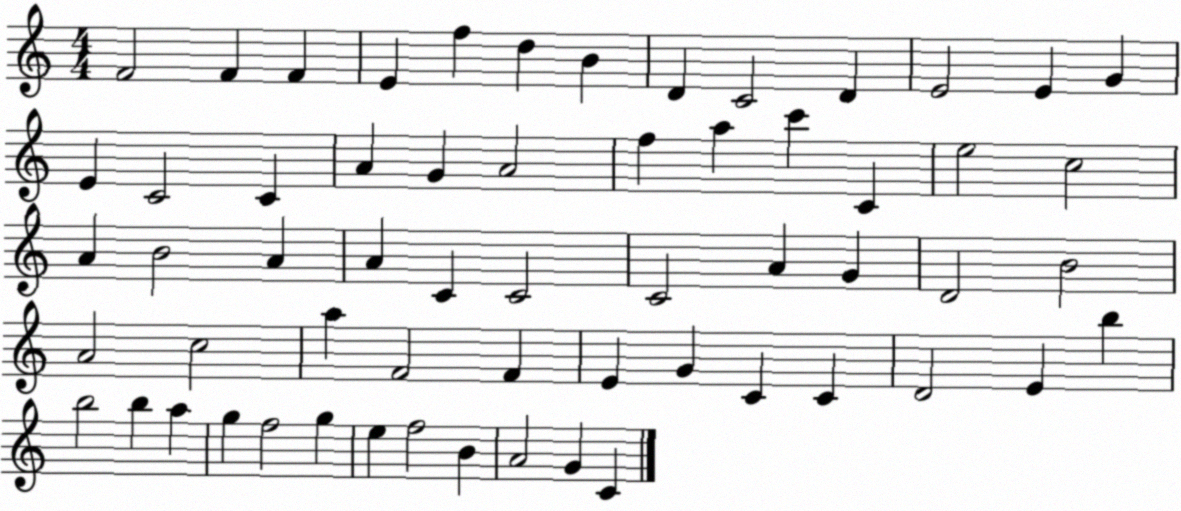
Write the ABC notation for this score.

X:1
T:
M:4/4
L:1/8
K:C
F4 F2 F2 | E2 f2 d2 B2 | D2 C4 D2 | E4 E2 G2 |
E2 C4 C2 | A2 G2 A4 | f2 a2 c'2 C2 | e4 c4 |
A2 B4 A2 | A2 C2 C4 | C4 A2 G2 | D4 B4 |
A4 c4 | a2 F4 F2 | E2 G2 C2 C2 | D4 E2 b2 |
b4 b2 a2 | g2 f4 g2 | e2 f4 B2 | A4 G2 C2 |]